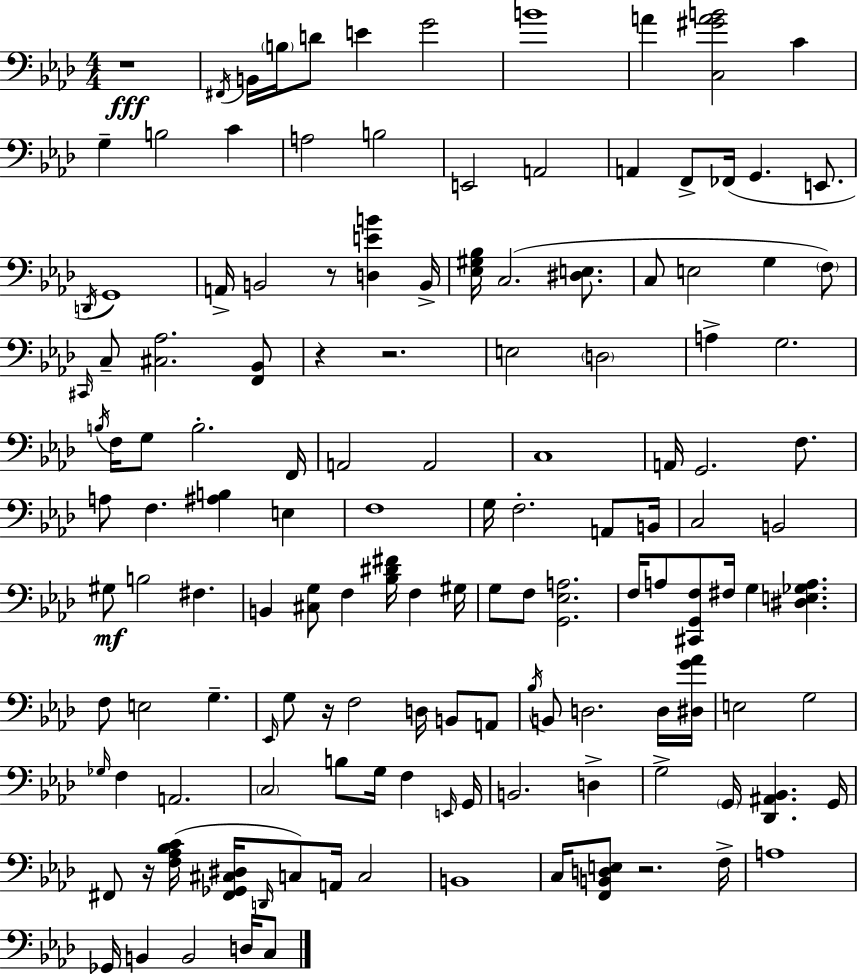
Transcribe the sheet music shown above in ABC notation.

X:1
T:
M:4/4
L:1/8
K:Fm clef=bass
!fff!z8 | {/^F,,/2} =B,,/2 =B,/2 =D =E2 G4 | =B8 | =A2 [C,^G=A=B]4 C2 |
!tenuto!G,2 =B,4 C2 | =A,4 =B,4 | =E,,4 =A,,4 | =A,,2 !accent!F,, (_F,,/2 G,,3 =E,,3/2 |
{/=D,,/2} G,,8) | !accent!=A,,/2 =B,,4 z [=D,=E=B]2 !accent!=B,,/2 | [E,^G,B,]/2 (C,6 [^D,=E,]3/2 | C, =E,4 G,2 F,) |
{^C,,/2} !tenuto!=C, [^C,A,]6 [F,,B,,] | z2 z6 | =E,4 =D,4 | !accent!=A,2 G,6 |
{/=B,/2} F,/2 G, .=B,6 F,,/2 | =A,,4 =A,,4 | C,8 | =A,,/2 G,,6 F,3/2 |
=A, F,3 [^A,=B,]2 =E,2 | F,8 | G,/2 .F,6 =A,, =B,,/2 | C,4 =B,,4 |
!mf!^G, =B,4 ^F,3 | =B,,2 [^C,G,] F,2 [_B,^D^F]/2 =F,2 ^G,/2 | G, F, [G,,E,=A,]6 | F,/2 =A, [^C,,G,,F,] ^F,/2 G,2 [^D,=E,_G,=A,]3 |
F, =E,4 !tenuto!G,3 | {E,,/2} G, z/2 F,4 =D,/2 =B,, =A,, | {/B,/2} =B,, =D,6 =D,/2 [^D,GA]/2 | =E,4 G,4 |
{_G,/2} F,2 =A,,6 | C,4 =B, G,/2 F,2 {=E,,/2} G,,/2 | =B,,6 !accent!=D,2 | !accent!G,4 G,,/2 [D,,^A,,B,,]3 G,,/2 |
^F,, z/2 ([=F,A,B,C]/2 [^F,,_G,,^C,^D,]/2 {=D,,/2} =C,) =A,,/2 =C,4 | =B,,8 | C,/2 [F,,=B,,=D,=E,] z6 !accent!F,/2 | =A,8 |
_G,,/2 =B,,2 =B,,4 =D,/2 C, |]